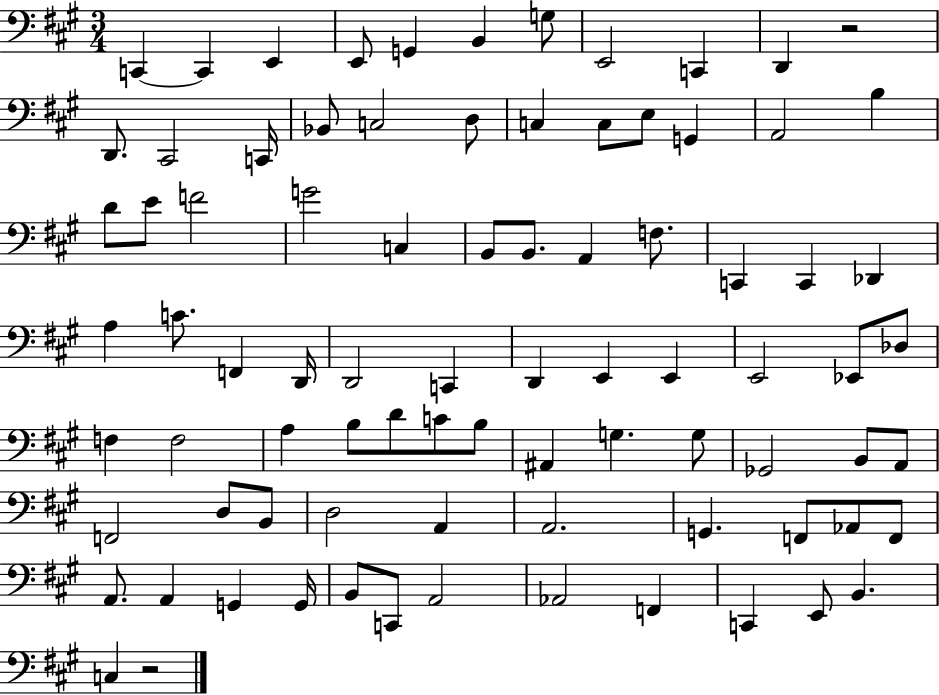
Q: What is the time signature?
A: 3/4